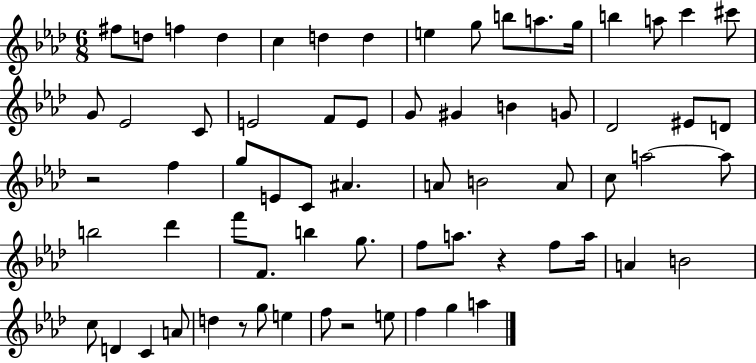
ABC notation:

X:1
T:
M:6/8
L:1/8
K:Ab
^f =d =f2 =d2 | c2 =d2 =d2 | =e2 g =b =a3/2 g/2 | =b2 =a c'2 ^c' |
G E4 C | =E4 F =E | G ^G2 =B2 =G | D4 ^E =D |
z4 f2 | g =E C ^A3 | =A =B4 =A | c =a4- =a |
=b4 d'2 | f' F3/2 =b2 g3/2 | f =a3/2 z2 f =a/2 | =A2 =B4 |
c =D2 C2 =A | =d2 z g =e2 | f z4 =e | f2 g2 =a2 |]